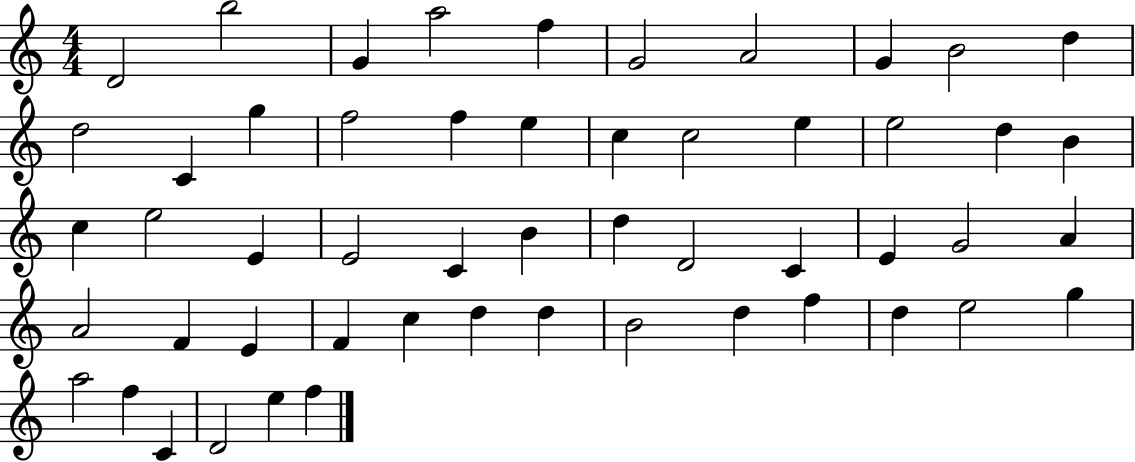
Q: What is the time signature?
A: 4/4